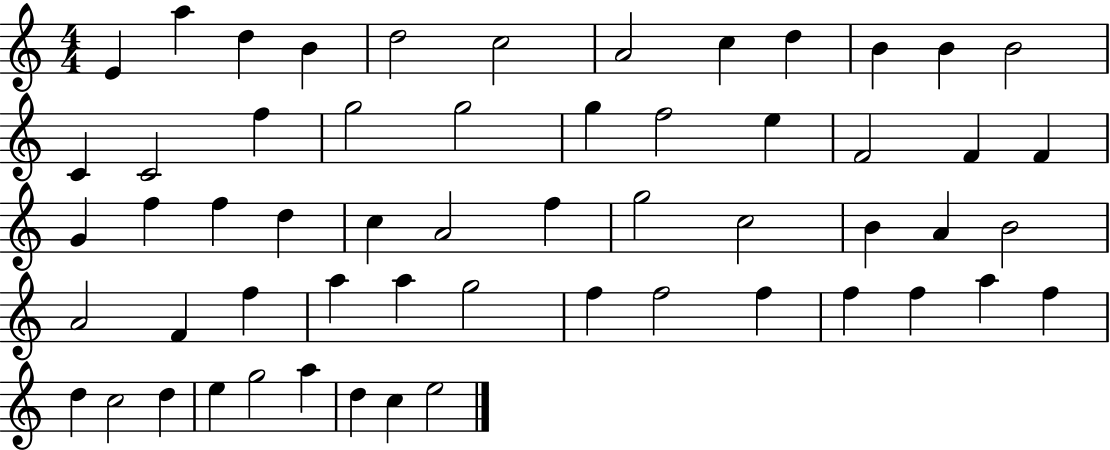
E4/q A5/q D5/q B4/q D5/h C5/h A4/h C5/q D5/q B4/q B4/q B4/h C4/q C4/h F5/q G5/h G5/h G5/q F5/h E5/q F4/h F4/q F4/q G4/q F5/q F5/q D5/q C5/q A4/h F5/q G5/h C5/h B4/q A4/q B4/h A4/h F4/q F5/q A5/q A5/q G5/h F5/q F5/h F5/q F5/q F5/q A5/q F5/q D5/q C5/h D5/q E5/q G5/h A5/q D5/q C5/q E5/h